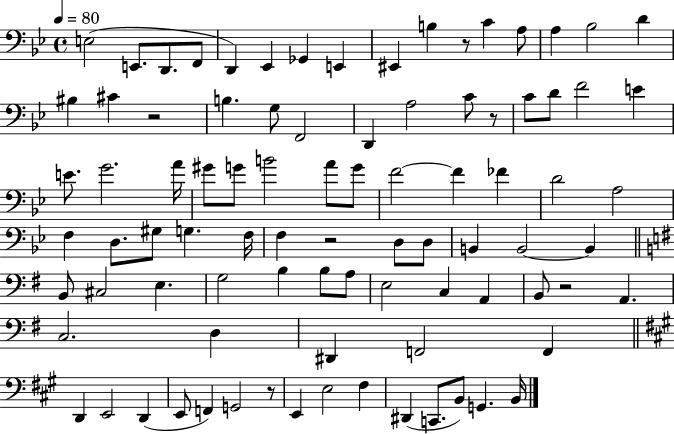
{
  \clef bass
  \time 4/4
  \defaultTimeSignature
  \key bes \major
  \tempo 4 = 80
  e2( e,8. d,8. f,8 | d,4) ees,4 ges,4 e,4 | eis,4 b4 r8 c'4 a8 | a4 bes2 d'4 | \break bis4 cis'4 r2 | b4. g8 f,2 | d,4 a2 c'8 r8 | c'8 d'8 f'2 e'4 | \break e'8. g'2. a'16 | gis'8 g'8 b'2 a'8 g'8 | f'2~ f'4 fes'4 | d'2 a2 | \break f4 d8. gis8 g4. f16 | f4 r2 d8 d8 | b,4 b,2~ b,4 | \bar "||" \break \key g \major b,8 cis2 e4. | g2 b4 b8 a8 | e2 c4 a,4 | b,8 r2 a,4. | \break c2. d4 | dis,4 f,2 f,4 | \bar "||" \break \key a \major d,4 e,2 d,4( | e,8 f,4) g,2 r8 | e,4 e2 fis4 | dis,4( c,8. b,8) g,4. b,16 | \break \bar "|."
}